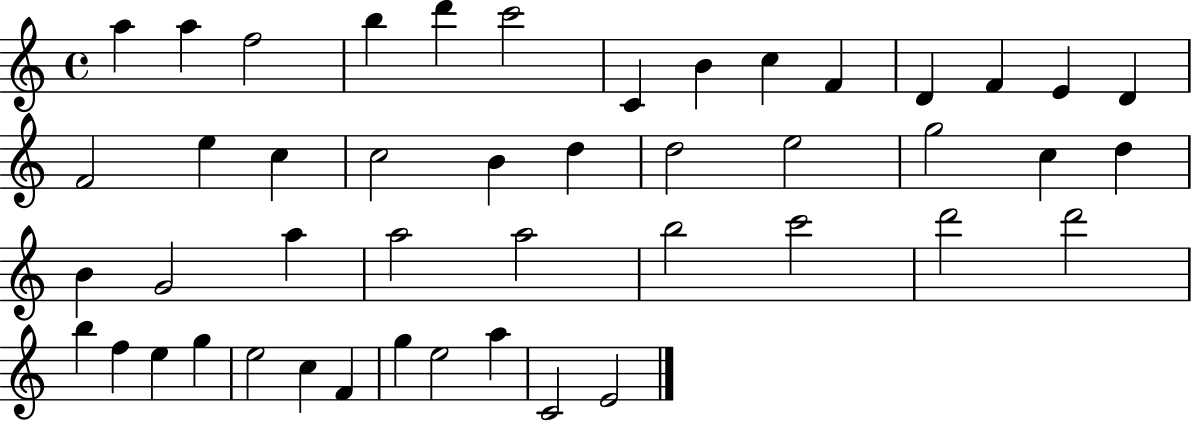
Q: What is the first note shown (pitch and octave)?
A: A5